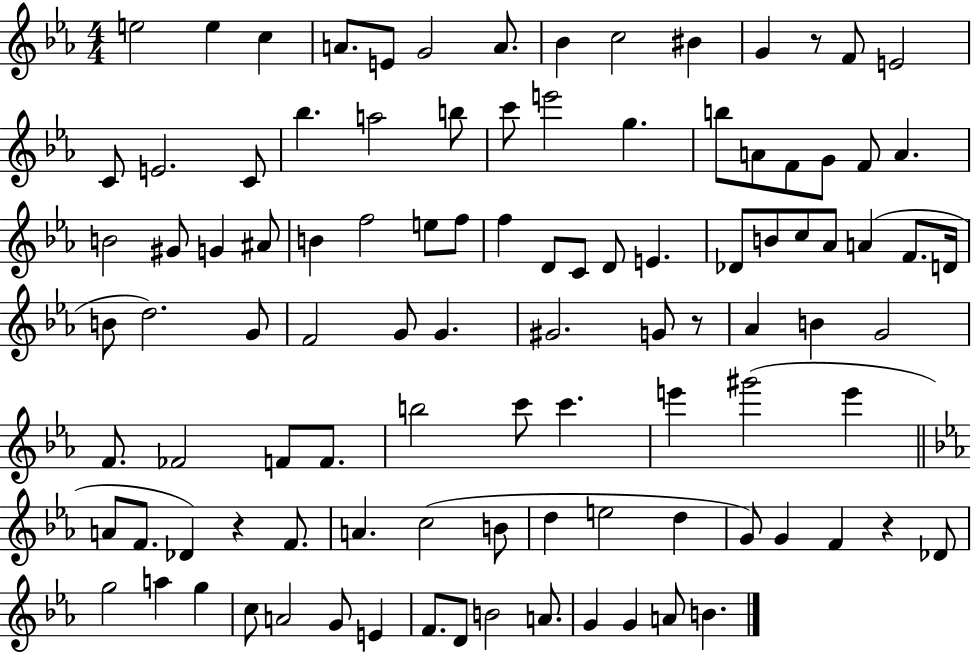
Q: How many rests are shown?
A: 4